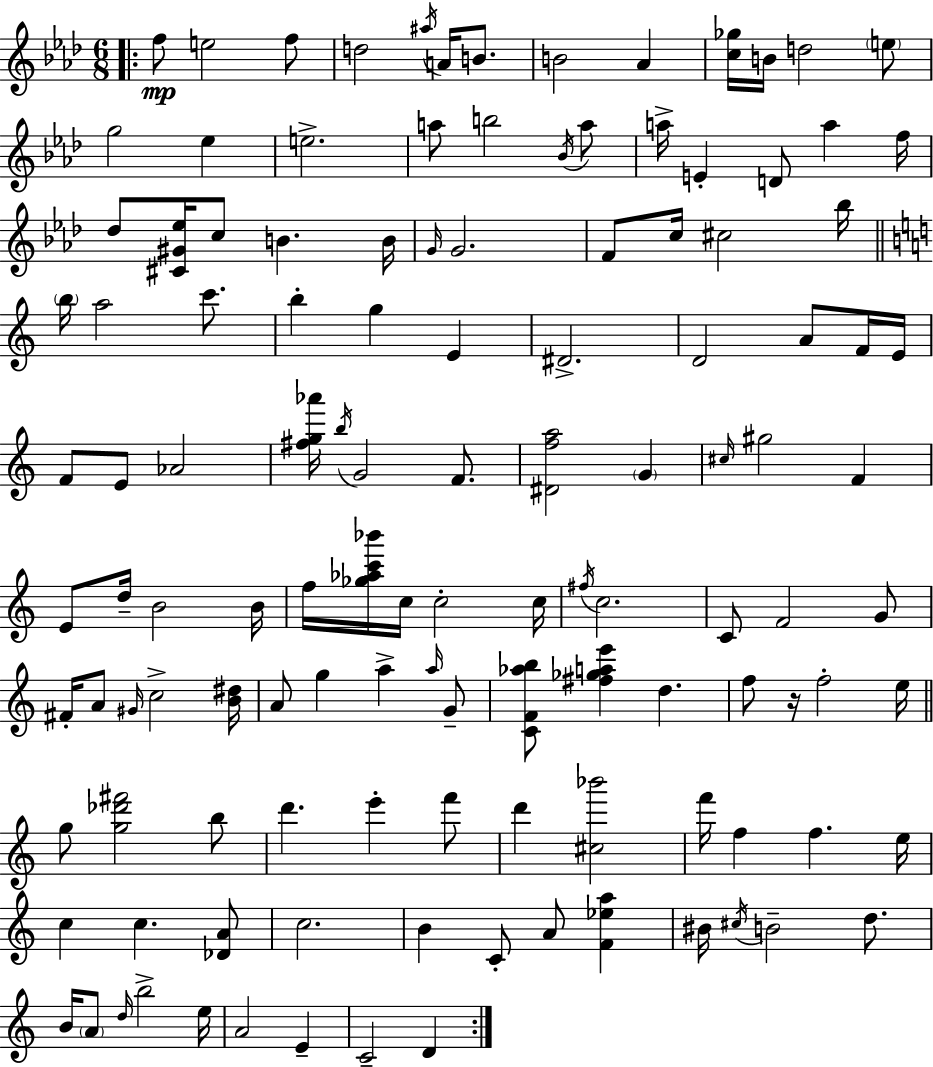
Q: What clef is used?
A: treble